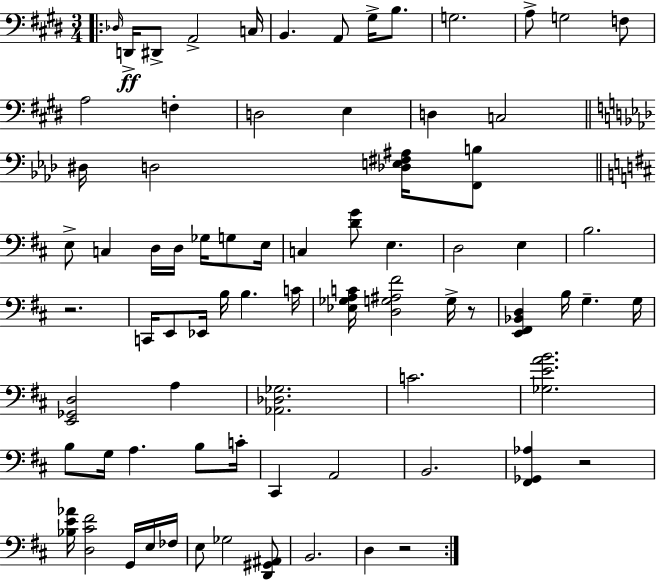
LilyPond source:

{
  \clef bass
  \numericTimeSignature
  \time 3/4
  \key e \major
  \repeat volta 2 { \bar ".|:" \grace { des16 }\ff d,16-> dis,8-> a,2-> c16 | b,4. a,8 gis16-> b8. | g2. | a8-> g2 f8 | \break a2 f4-. | d2 e4 | d4 c2 | \bar "||" \break \key f \minor dis16 d2 <des e fis ais>16 <f, b>8 | \bar "||" \break \key b \minor e8-> c4 d16 d16 ges16 g8 e16 | c4 <d' g'>8 e4. | d2 e4 | b2. | \break r2. | c,16 e,8 ees,16 b16 b4. c'16 | <ees ges a c'>16 <d g ais fis'>2 g16-> r8 | <e, fis, bes, d>4 b16 g4.-- g16 | \break <e, ges, d>2 a4 | <aes, des ges>2. | c'2. | <ges e' a' b'>2. | \break b8 g16 a4. b8 c'16-. | cis,4 a,2 | b,2. | <fis, ges, aes>4 r2 | \break <bes e' aes'>16 <d cis' fis'>2 g,16 e16 fes16 | e8 ges2 <d, gis, ais,>8 | b,2. | d4 r2 | \break }
}